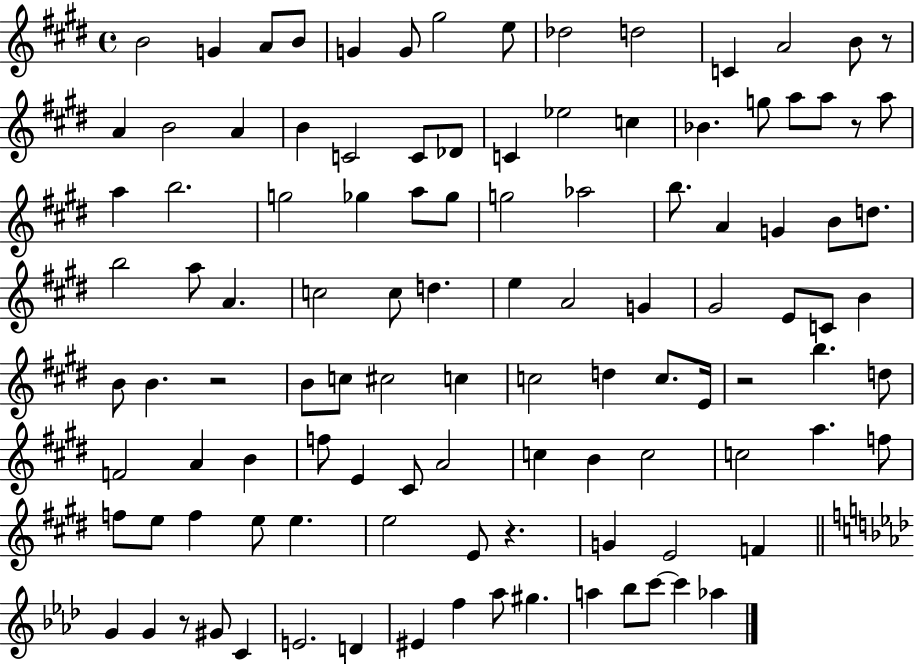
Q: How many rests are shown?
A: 6